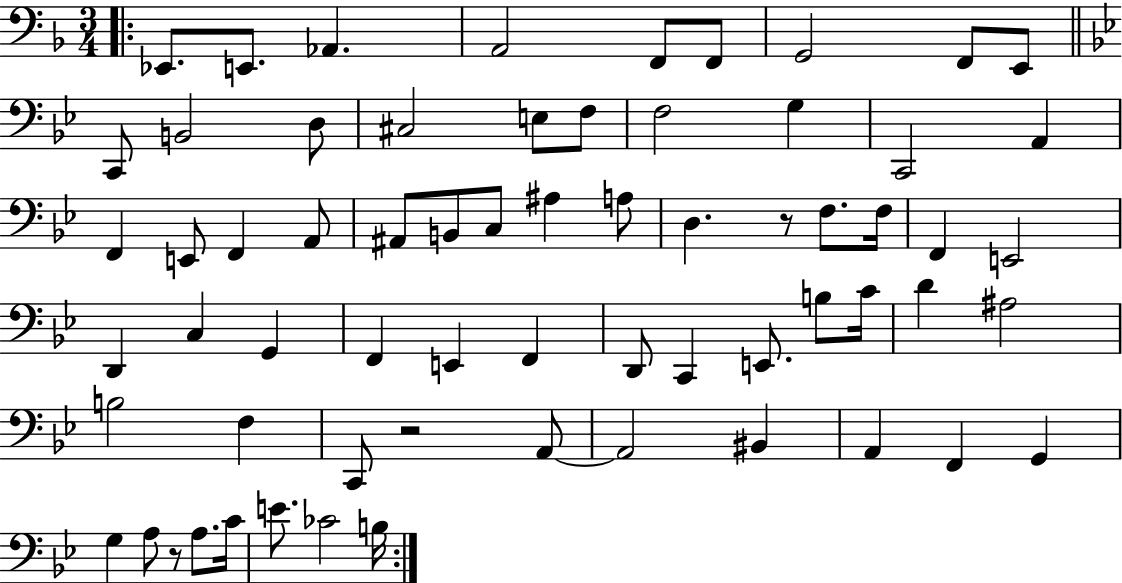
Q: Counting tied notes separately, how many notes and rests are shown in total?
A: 65